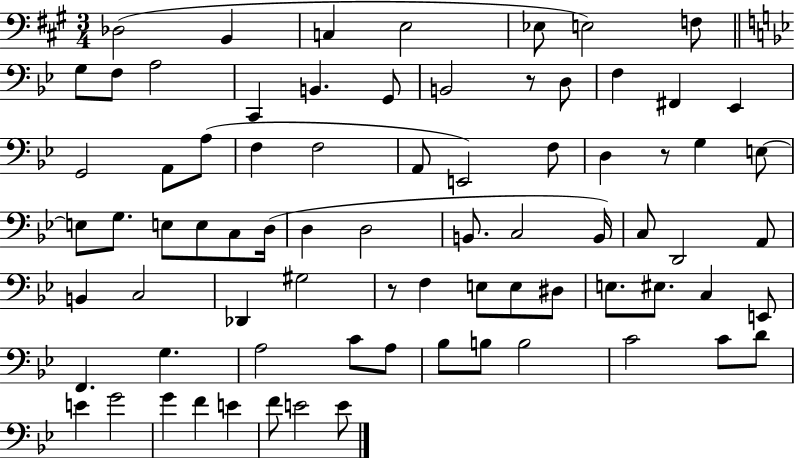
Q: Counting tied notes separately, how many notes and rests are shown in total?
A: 77